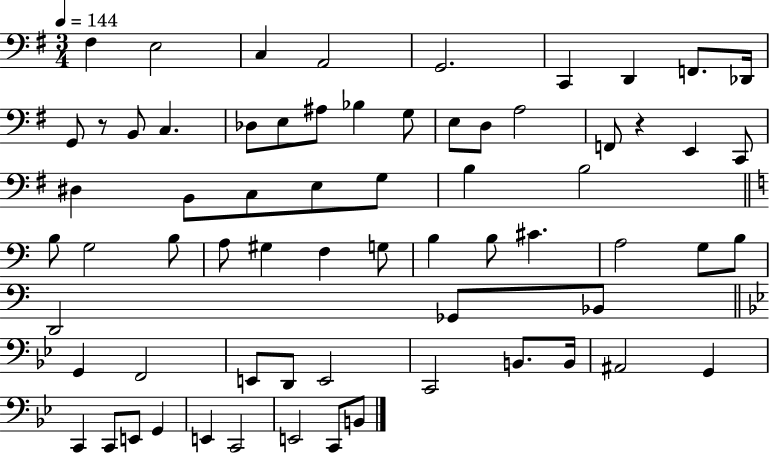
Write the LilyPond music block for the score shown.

{
  \clef bass
  \numericTimeSignature
  \time 3/4
  \key g \major
  \tempo 4 = 144
  fis4 e2 | c4 a,2 | g,2. | c,4 d,4 f,8. des,16 | \break g,8 r8 b,8 c4. | des8 e8 ais8 bes4 g8 | e8 d8 a2 | f,8 r4 e,4 c,8 | \break dis4 b,8 c8 e8 g8 | b4 b2 | \bar "||" \break \key c \major b8 g2 b8 | a8 gis4 f4 g8 | b4 b8 cis'4. | a2 g8 b8 | \break d,2 ges,8 bes,8 | \bar "||" \break \key bes \major g,4 f,2 | e,8 d,8 e,2 | c,2 b,8. b,16 | ais,2 g,4 | \break c,4 c,8 e,8 g,4 | e,4 c,2 | e,2 c,8 b,8 | \bar "|."
}